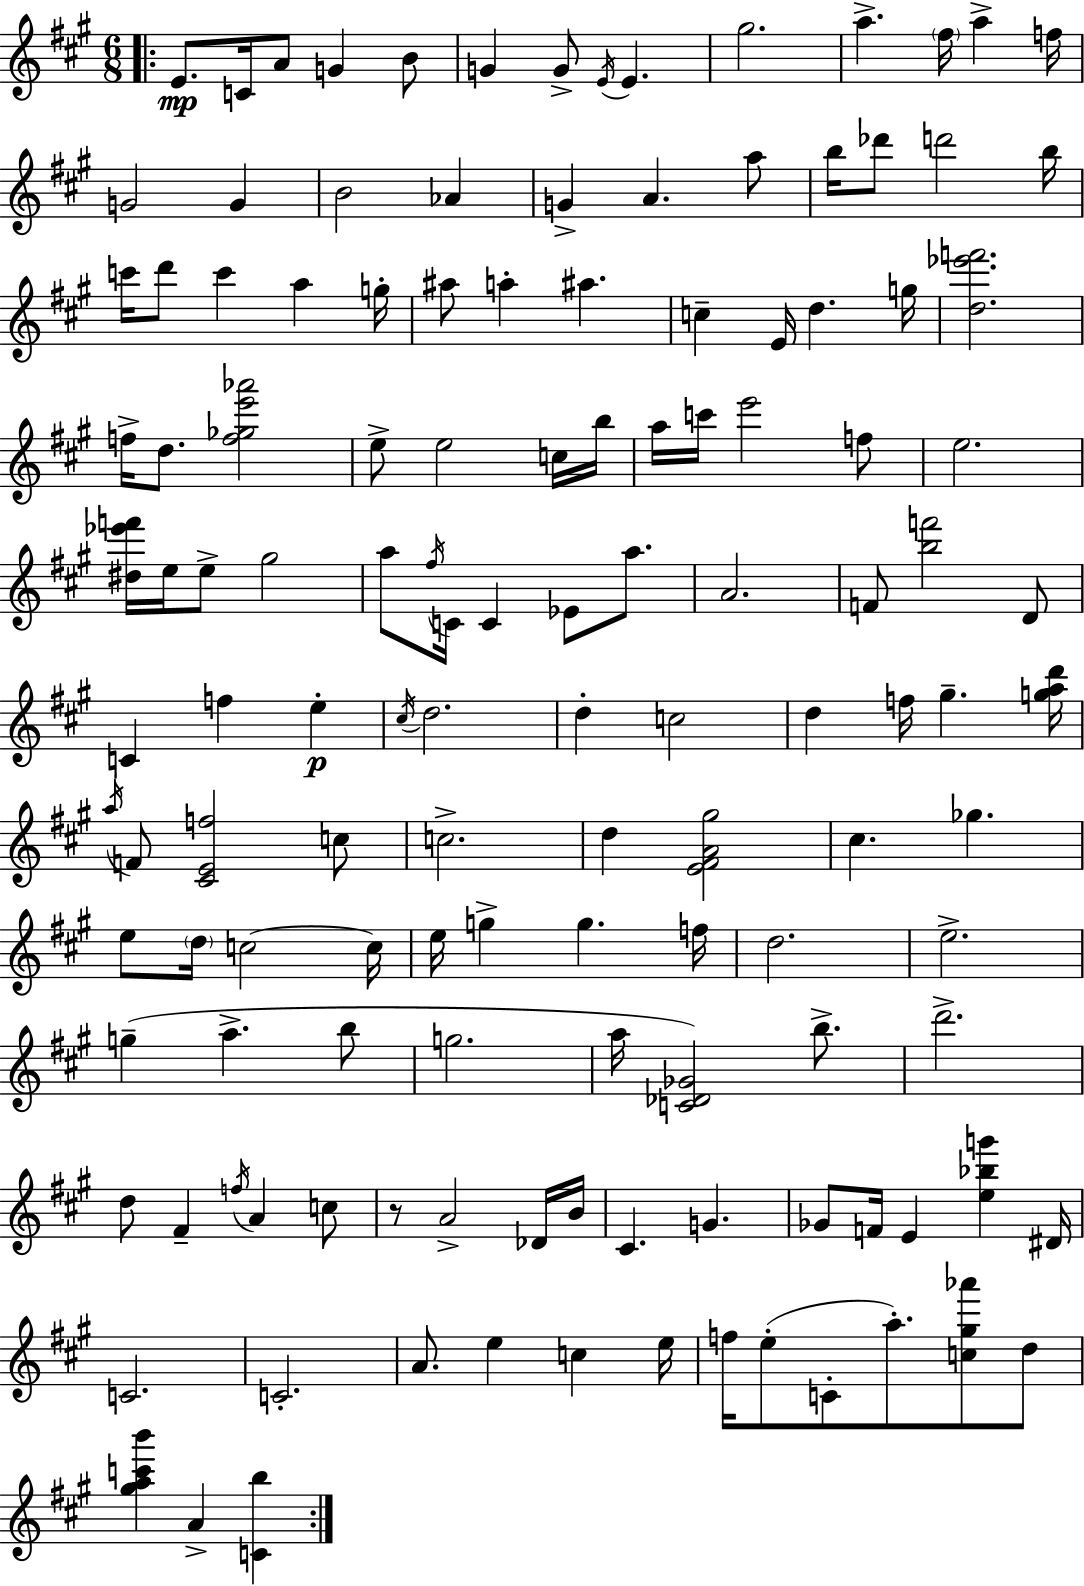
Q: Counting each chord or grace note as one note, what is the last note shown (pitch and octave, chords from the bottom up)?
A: [C4,B5]